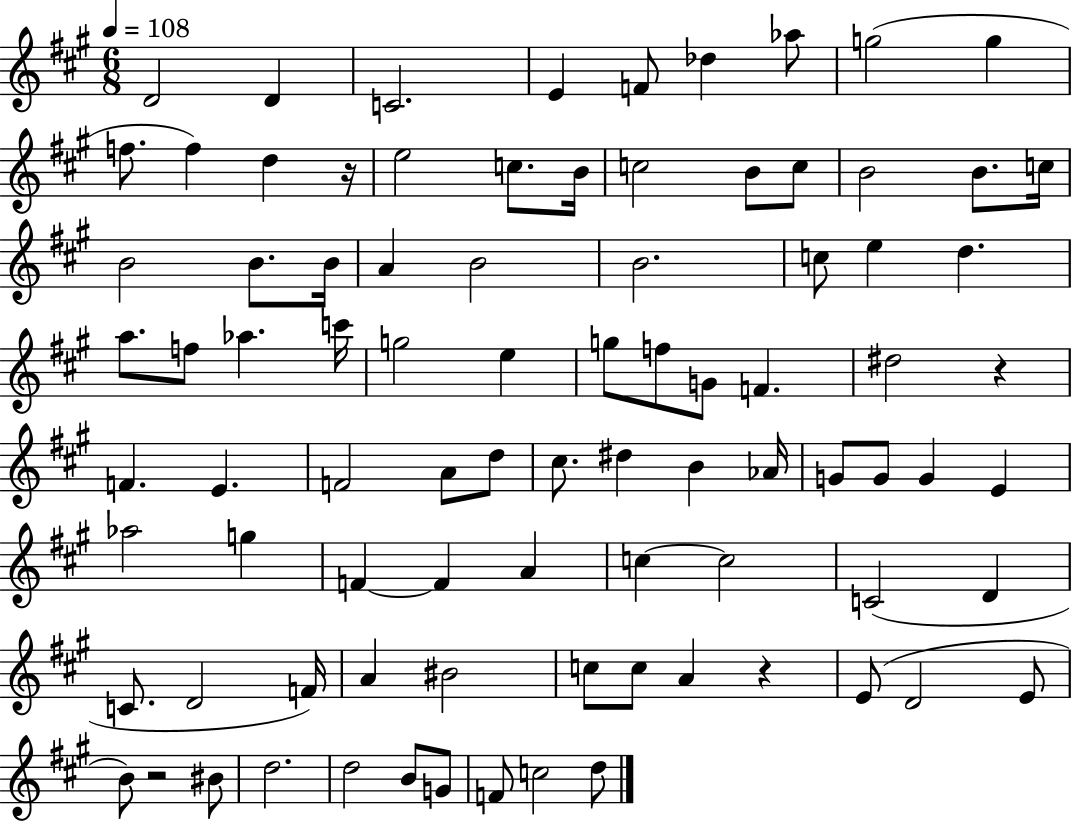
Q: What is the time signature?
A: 6/8